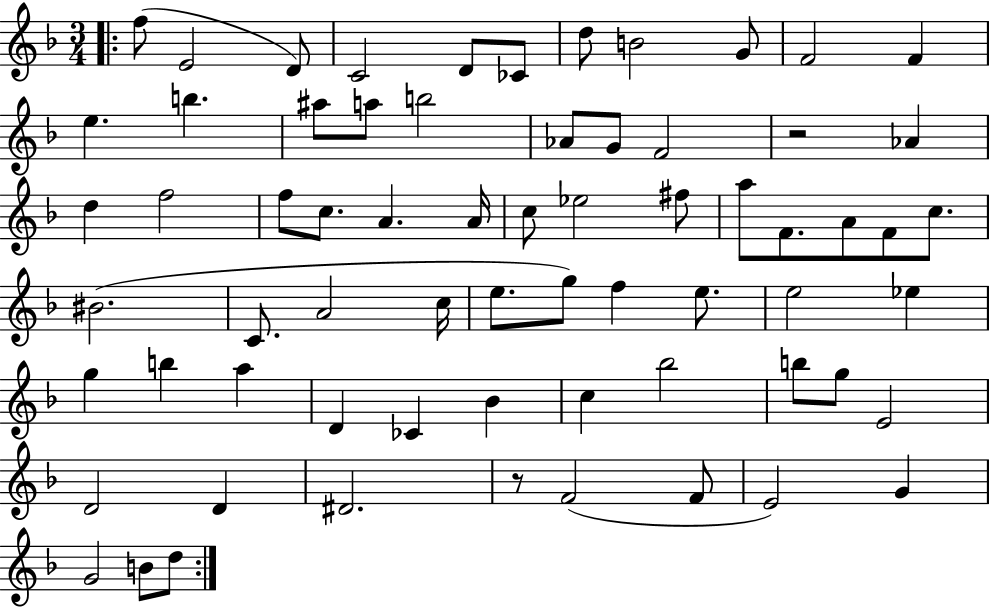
F5/e E4/h D4/e C4/h D4/e Cb4/e D5/e B4/h G4/e F4/h F4/q E5/q. B5/q. A#5/e A5/e B5/h Ab4/e G4/e F4/h R/h Ab4/q D5/q F5/h F5/e C5/e. A4/q. A4/s C5/e Eb5/h F#5/e A5/e F4/e. A4/e F4/e C5/e. B#4/h. C4/e. A4/h C5/s E5/e. G5/e F5/q E5/e. E5/h Eb5/q G5/q B5/q A5/q D4/q Cb4/q Bb4/q C5/q Bb5/h B5/e G5/e E4/h D4/h D4/q D#4/h. R/e F4/h F4/e E4/h G4/q G4/h B4/e D5/e